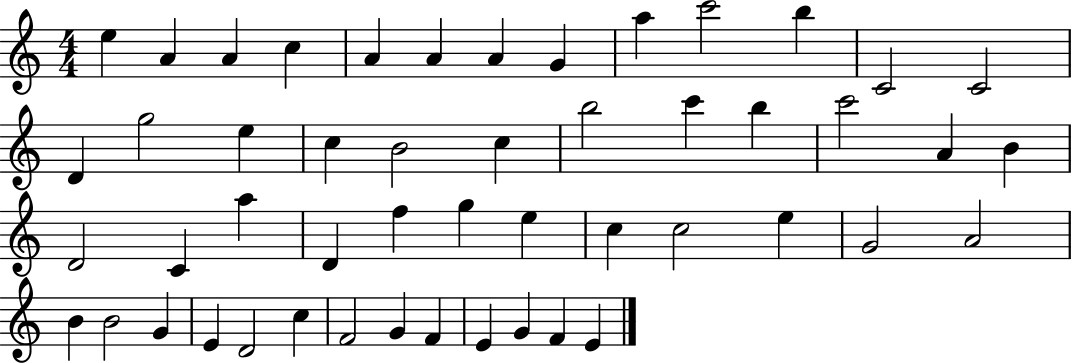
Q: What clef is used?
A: treble